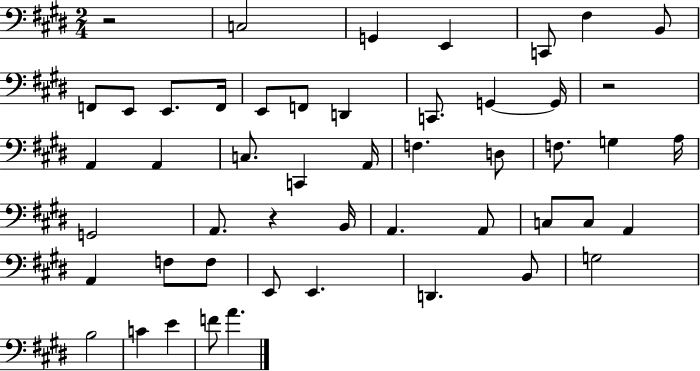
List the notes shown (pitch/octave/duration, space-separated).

R/h C3/h G2/q E2/q C2/e F#3/q B2/e F2/e E2/e E2/e. F2/s E2/e F2/e D2/q C2/e. G2/q G2/s R/h A2/q A2/q C3/e. C2/q A2/s F3/q. D3/e F3/e. G3/q A3/s G2/h A2/e. R/q B2/s A2/q. A2/e C3/e C3/e A2/q A2/q F3/e F3/e E2/e E2/q. D2/q. B2/e G3/h B3/h C4/q E4/q F4/e A4/q.